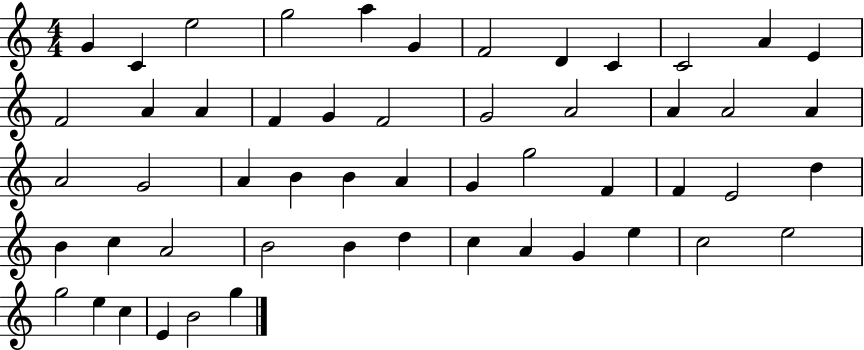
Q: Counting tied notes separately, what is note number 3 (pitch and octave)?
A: E5